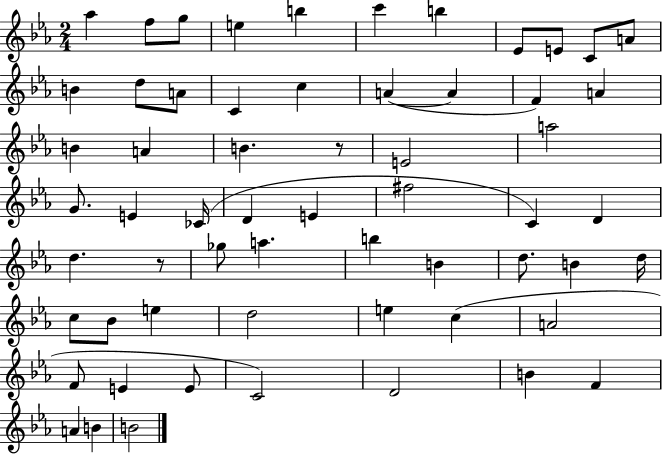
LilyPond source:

{
  \clef treble
  \numericTimeSignature
  \time 2/4
  \key ees \major
  aes''4 f''8 g''8 | e''4 b''4 | c'''4 b''4 | ees'8 e'8 c'8 a'8 | \break b'4 d''8 a'8 | c'4 c''4 | a'4~( a'4 | f'4) a'4 | \break b'4 a'4 | b'4. r8 | e'2 | a''2 | \break g'8. e'4 ces'16( | d'4 e'4 | fis''2 | c'4) d'4 | \break d''4. r8 | ges''8 a''4. | b''4 b'4 | d''8. b'4 d''16 | \break c''8 bes'8 e''4 | d''2 | e''4 c''4( | a'2 | \break f'8 e'4 e'8 | c'2) | d'2 | b'4 f'4 | \break a'4 b'4 | b'2 | \bar "|."
}